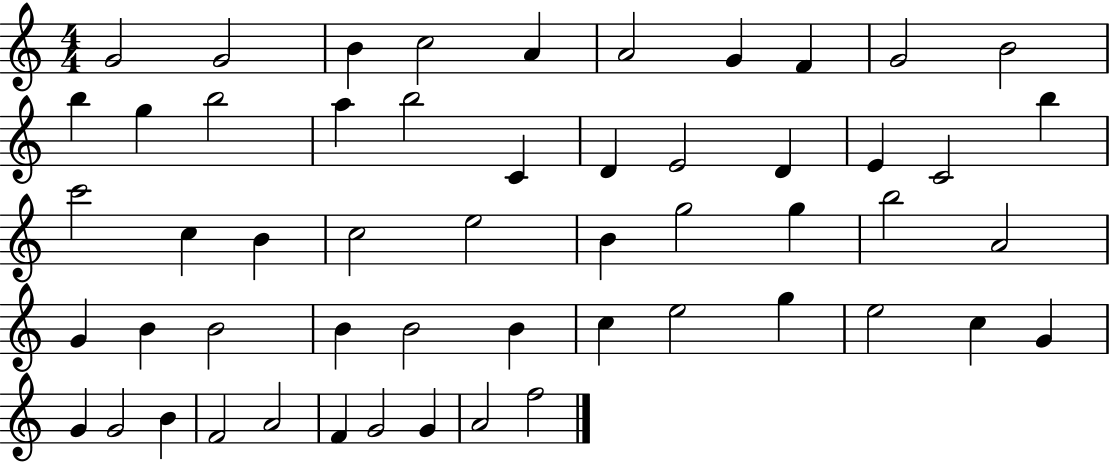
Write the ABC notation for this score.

X:1
T:
M:4/4
L:1/8
K:C
G4 G4 | B2 c4 A2 | A4 G2 F2 | G4 B4 |
b2 g2 b4 | a2 b4 C2 | D2 E4 D2 | E2 C4 b2 |
c'4 c2 B2 | c4 e4 | B2 g4 g2 | b4 A4 |
G2 B2 B4 | B2 B4 B2 | c2 e4 g2 | e4 c2 G2 |
G2 G4 B2 | F4 A4 | F2 G4 G2 | A4 f4 |]